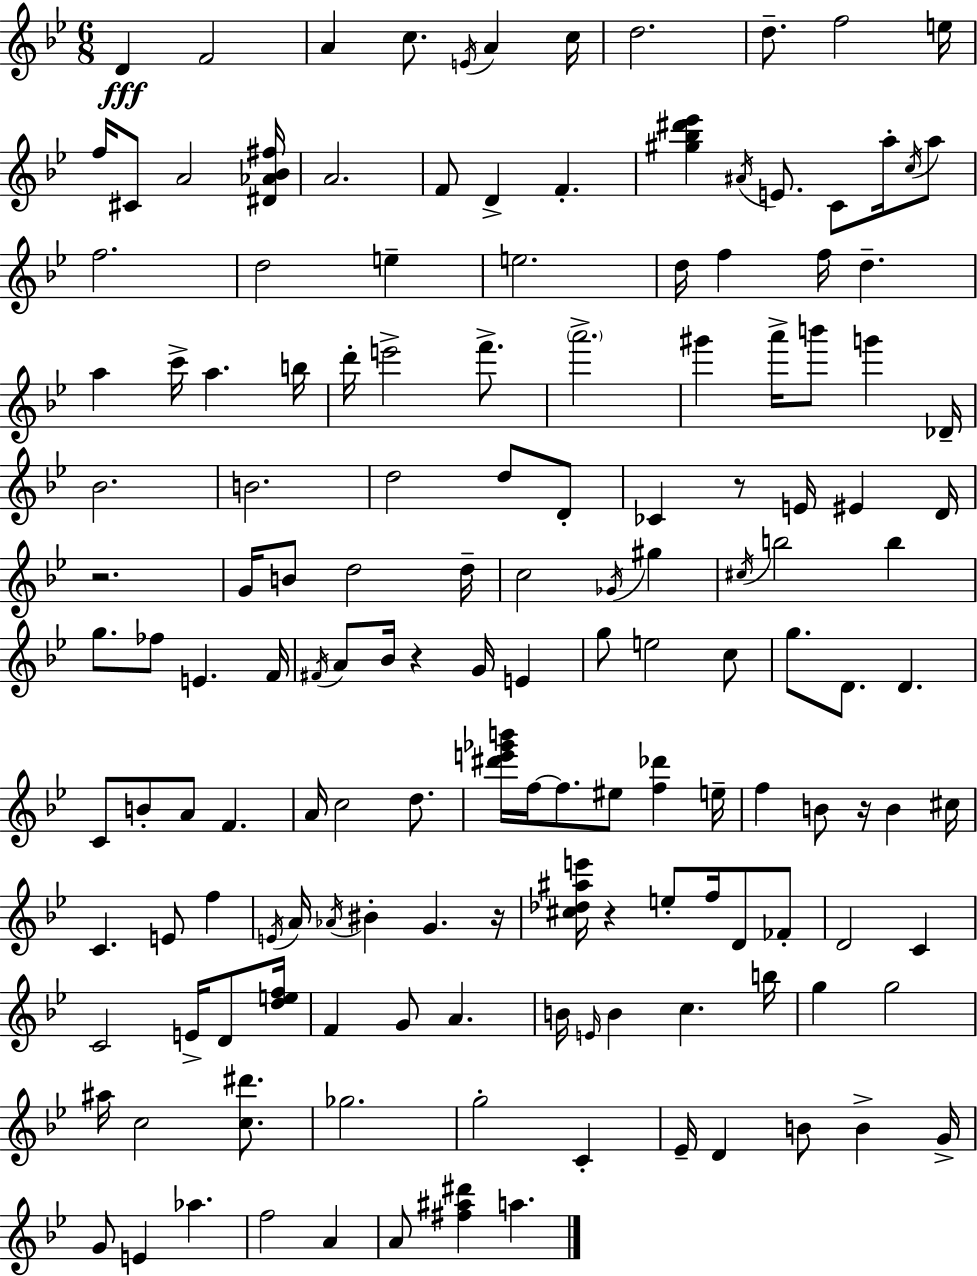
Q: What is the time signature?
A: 6/8